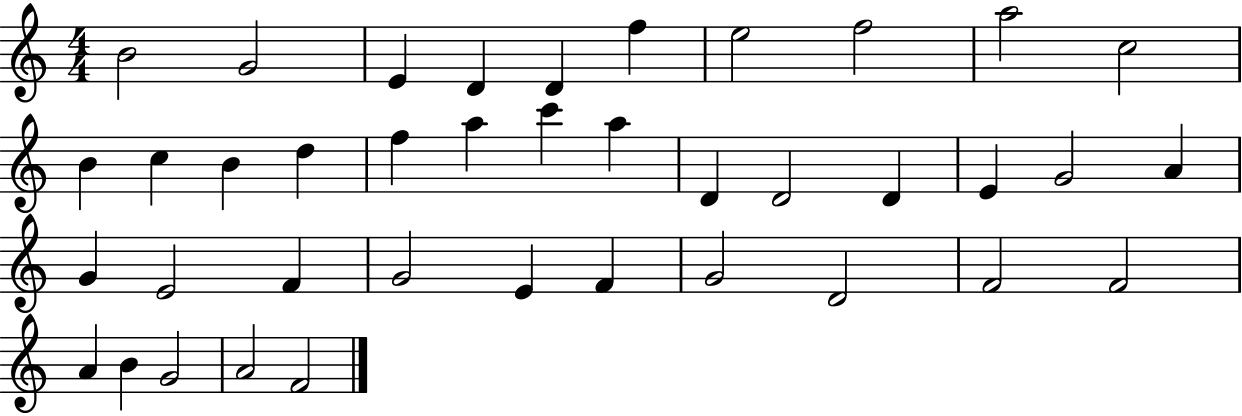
B4/h G4/h E4/q D4/q D4/q F5/q E5/h F5/h A5/h C5/h B4/q C5/q B4/q D5/q F5/q A5/q C6/q A5/q D4/q D4/h D4/q E4/q G4/h A4/q G4/q E4/h F4/q G4/h E4/q F4/q G4/h D4/h F4/h F4/h A4/q B4/q G4/h A4/h F4/h